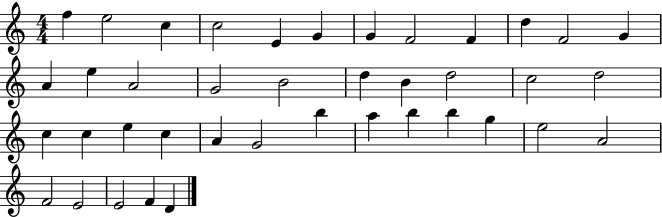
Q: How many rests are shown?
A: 0